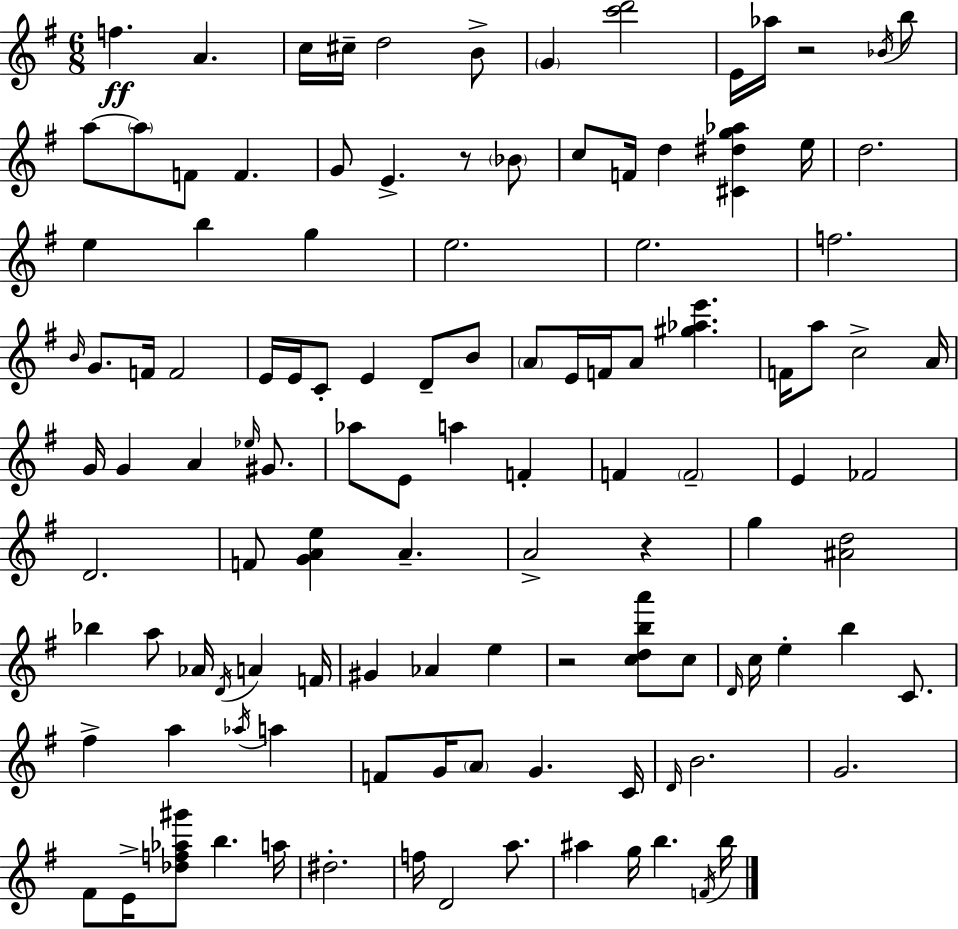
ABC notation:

X:1
T:
M:6/8
L:1/8
K:G
!ff!=f3 A3 | c/2 !tenuto!^c/2 d4 !accent!B | G2 [c'd']4 | E/2 _a/2 z4 {/_B/2} =b |
a- a =F =F3 | G !accent!E3 z _B | c =F/2 d2 [^C^dg_a]2 e/2 | d6 |
e2 b2 g2 | e6 | e6 | =f6 |
{B/2} G3/2 =F/2 =F4 | E/2 E/2 .C E2 !tenuto!D B | A E/2 =F/2 A [^g_ae']3 | =F/2 a !accent!c4 A/2 |
G/2 G2 A2 {_e/2} ^G3/2 | _a E =a2 .=F2 | =F2 !tenuto!=F4 | E2 _F4 |
D6 | =F [GAe]2 !tenuto!A3 | !accent!A4 z2 | g2 [^Ad]4 |
_b2 a _A/2 {/D/2} =A2 =F/2 | ^G2 _A2 e2 | z4 [cdba'] c | {D/2} c/2 .e2 b2 C3/2 |
!accent!f2 a2 {/_a/2} =a2 | =F G/2 A G3 C/2 | {D/2} B6 | G6 |
F !accent!E/2 [_d=f_a^g'] b3 =a/2 | .^d6 | =f/2 D4 a3/2 | ^a2 g/2 b3 {/=F/2} b/2 |]